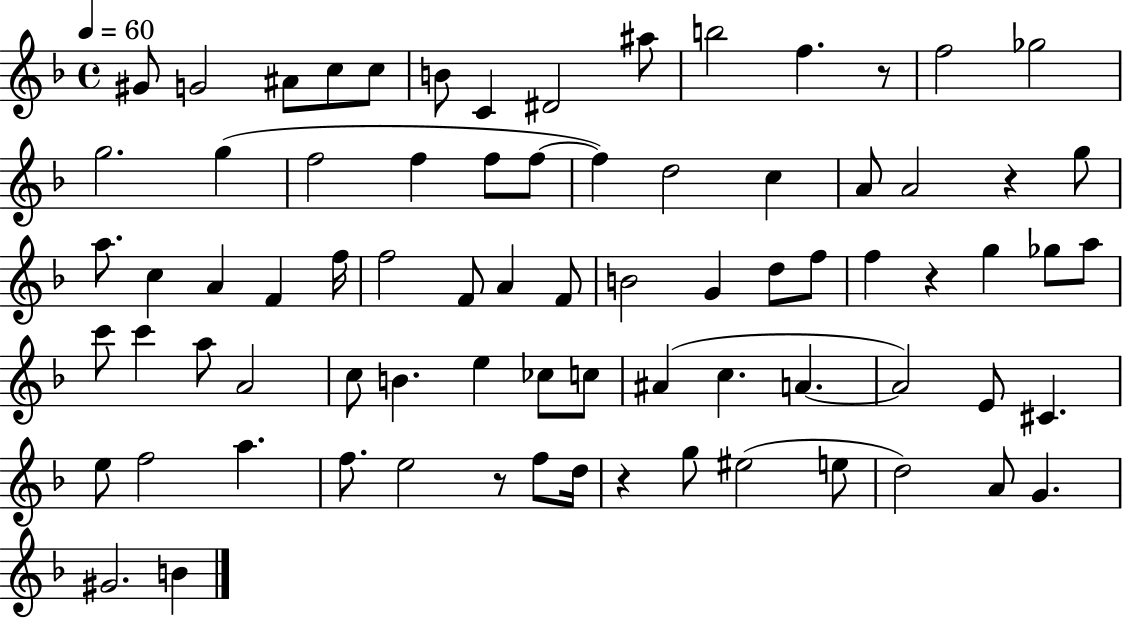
G#4/e G4/h A#4/e C5/e C5/e B4/e C4/q D#4/h A#5/e B5/h F5/q. R/e F5/h Gb5/h G5/h. G5/q F5/h F5/q F5/e F5/e F5/q D5/h C5/q A4/e A4/h R/q G5/e A5/e. C5/q A4/q F4/q F5/s F5/h F4/e A4/q F4/e B4/h G4/q D5/e F5/e F5/q R/q G5/q Gb5/e A5/e C6/e C6/q A5/e A4/h C5/e B4/q. E5/q Cb5/e C5/e A#4/q C5/q. A4/q. A4/h E4/e C#4/q. E5/e F5/h A5/q. F5/e. E5/h R/e F5/e D5/s R/q G5/e E#5/h E5/e D5/h A4/e G4/q. G#4/h. B4/q